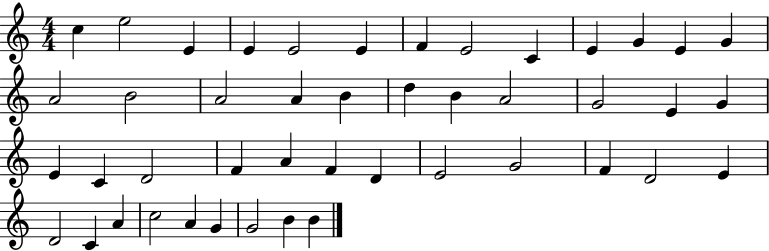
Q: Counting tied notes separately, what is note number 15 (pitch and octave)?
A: B4